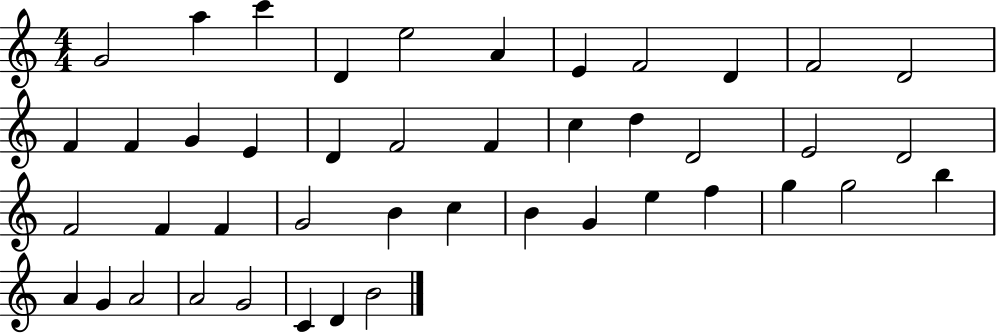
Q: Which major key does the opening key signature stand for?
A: C major